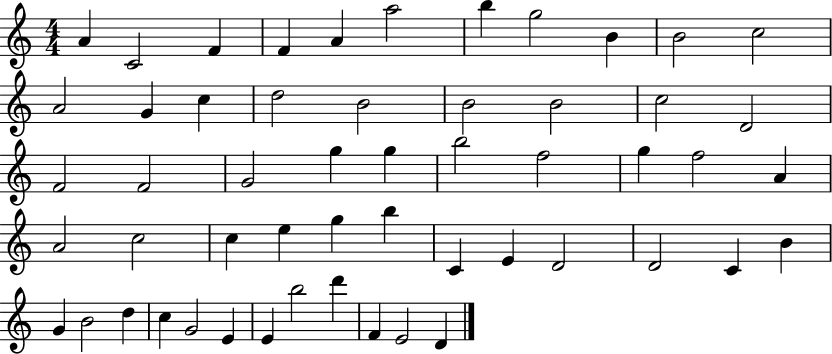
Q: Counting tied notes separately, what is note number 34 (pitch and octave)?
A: E5